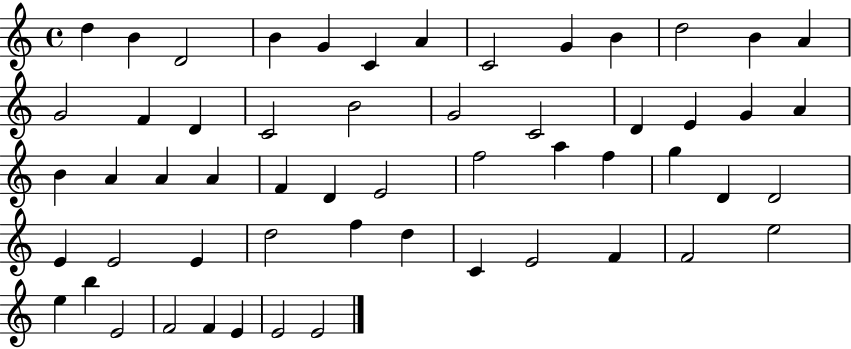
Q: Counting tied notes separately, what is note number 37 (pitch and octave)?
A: D4